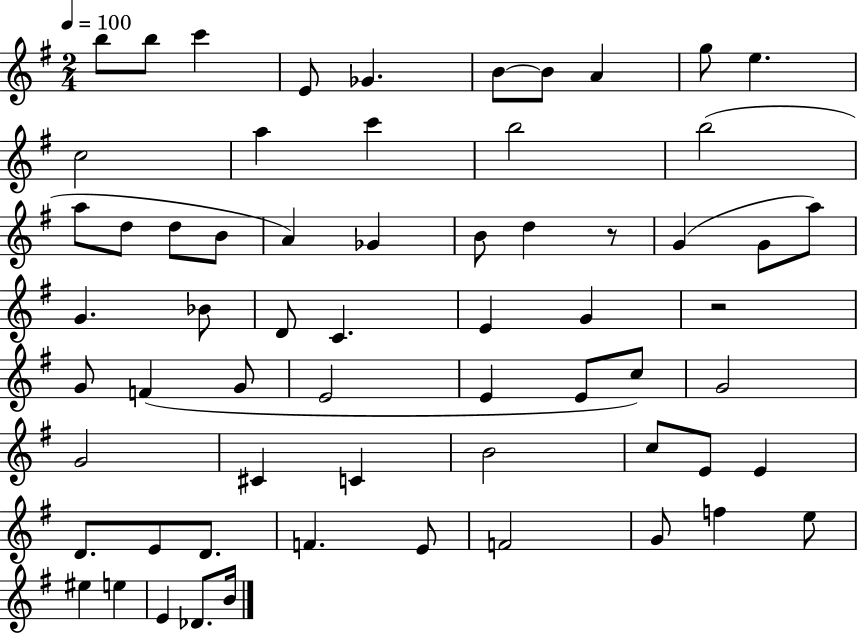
X:1
T:
M:2/4
L:1/8
Q:1/4=100
K:G
b b c'2 | E _G3 | B- B A2 | g e3 |
c4 | a2 c'2 | b4 | (b4 |
a d d B | A2) _G2 | B d2 z | (G2 G a) |
G3 _B | D C3 | E2 G2 | z4 |
G (=F2 G | E4 | E2 E c) | G4 |
G4 | ^C2 =C2 | B4 | c E E2 |
D3/2 E D3/2 | =F3 E | =F4 | G =f2 e |
^e2 =e2 | E2 _D3/2 B/2 |]